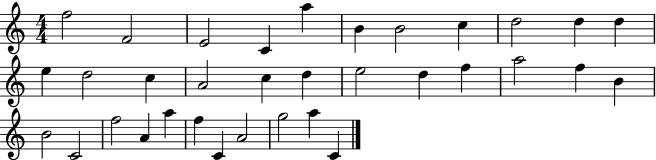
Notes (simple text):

F5/h F4/h E4/h C4/q A5/q B4/q B4/h C5/q D5/h D5/q D5/q E5/q D5/h C5/q A4/h C5/q D5/q E5/h D5/q F5/q A5/h F5/q B4/q B4/h C4/h F5/h A4/q A5/q F5/q C4/q A4/h G5/h A5/q C4/q